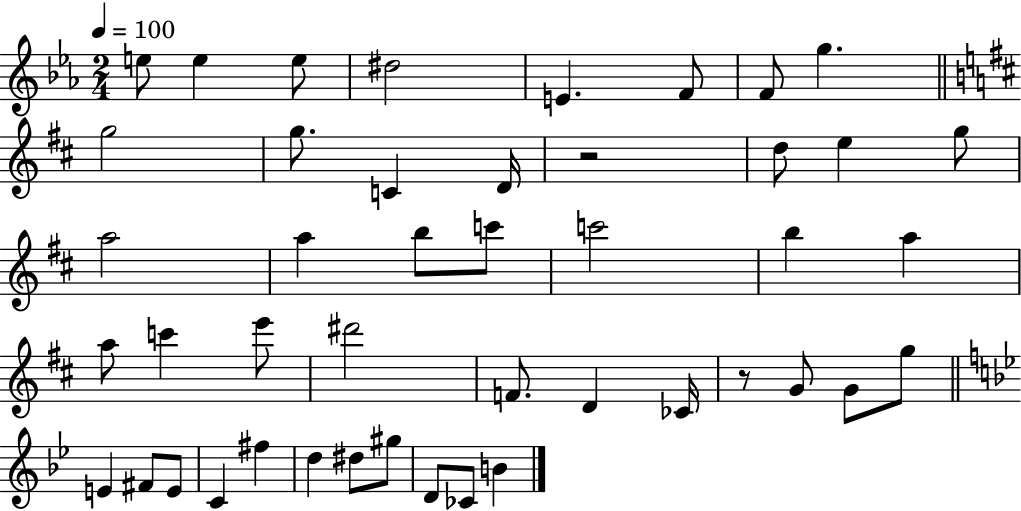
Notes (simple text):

E5/e E5/q E5/e D#5/h E4/q. F4/e F4/e G5/q. G5/h G5/e. C4/q D4/s R/h D5/e E5/q G5/e A5/h A5/q B5/e C6/e C6/h B5/q A5/q A5/e C6/q E6/e D#6/h F4/e. D4/q Cb4/s R/e G4/e G4/e G5/e E4/q F#4/e E4/e C4/q F#5/q D5/q D#5/e G#5/e D4/e Cb4/e B4/q